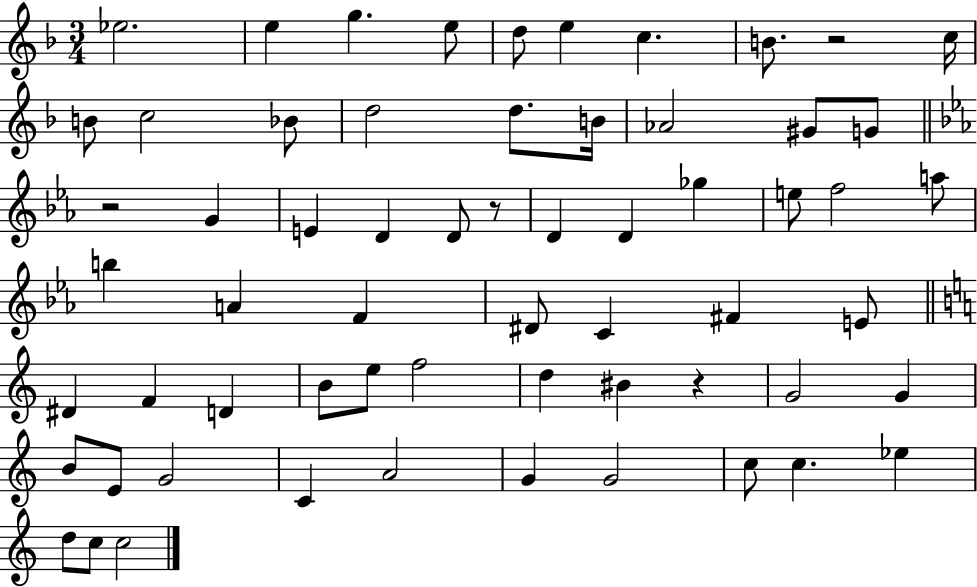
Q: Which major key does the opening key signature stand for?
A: F major